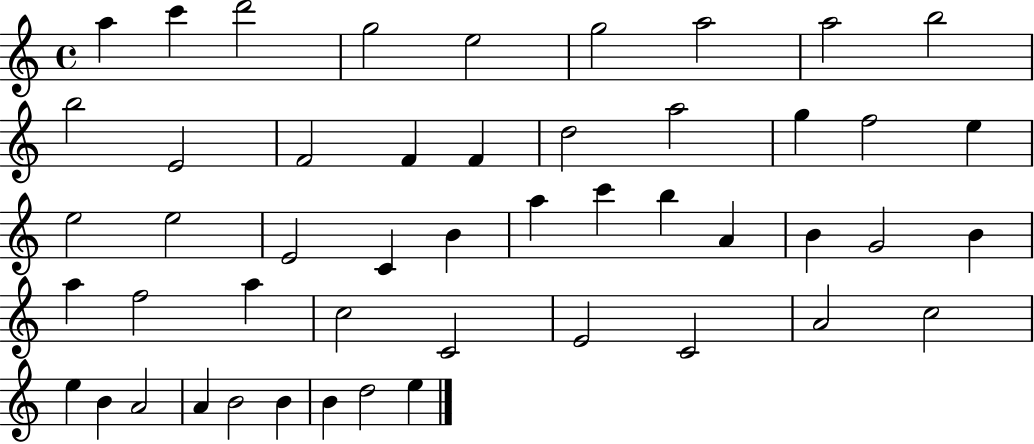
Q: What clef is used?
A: treble